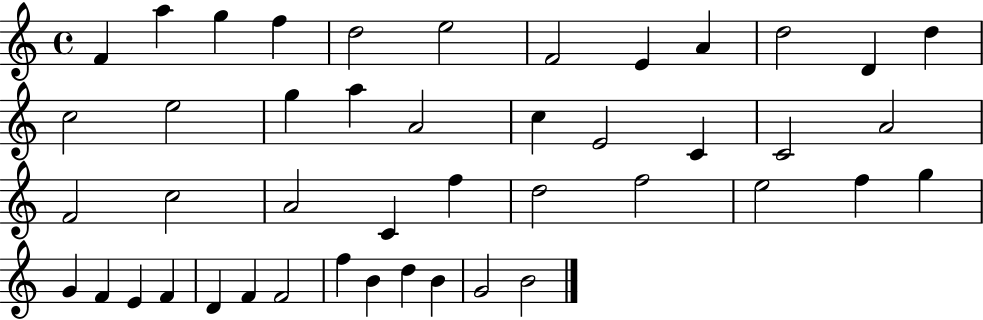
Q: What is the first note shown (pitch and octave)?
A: F4